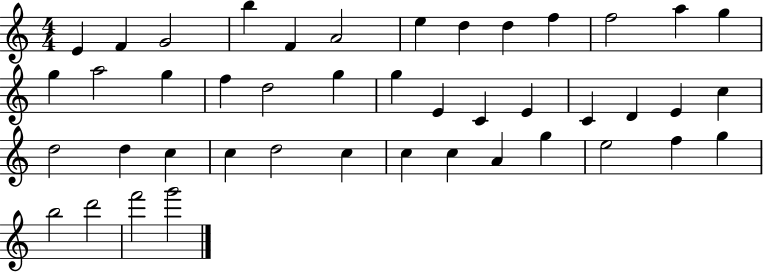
E4/q F4/q G4/h B5/q F4/q A4/h E5/q D5/q D5/q F5/q F5/h A5/q G5/q G5/q A5/h G5/q F5/q D5/h G5/q G5/q E4/q C4/q E4/q C4/q D4/q E4/q C5/q D5/h D5/q C5/q C5/q D5/h C5/q C5/q C5/q A4/q G5/q E5/h F5/q G5/q B5/h D6/h F6/h G6/h